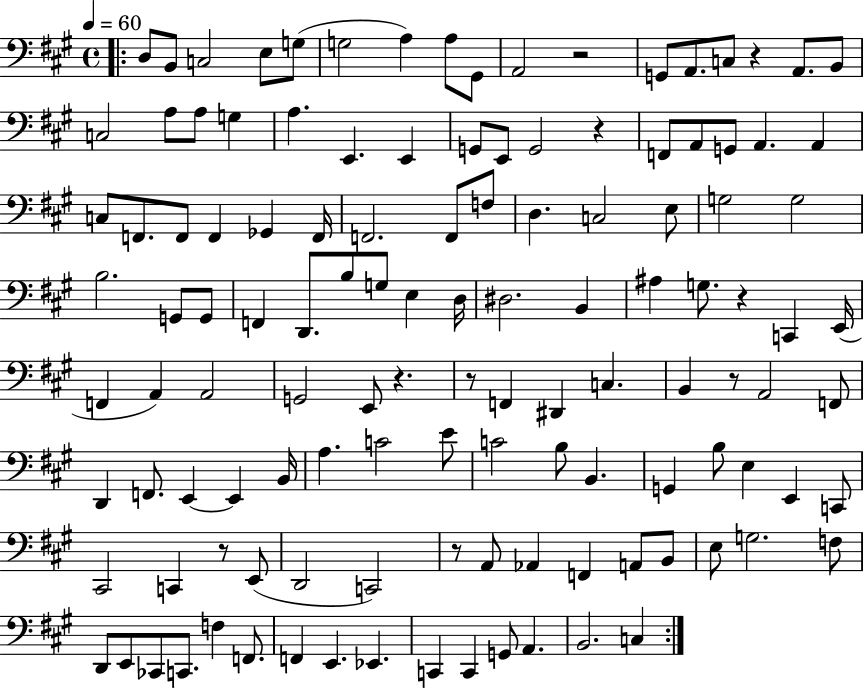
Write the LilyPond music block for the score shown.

{
  \clef bass
  \time 4/4
  \defaultTimeSignature
  \key a \major
  \tempo 4 = 60
  \repeat volta 2 { \bar ".|:" d8 b,8 c2 e8 g8( | g2 a4) a8 gis,8 | a,2 r2 | g,8 a,8. c8 r4 a,8. b,8 | \break c2 a8 a8 g4 | a4. e,4. e,4 | g,8 e,8 g,2 r4 | f,8 a,8 g,8 a,4. a,4 | \break c8 f,8. f,8 f,4 ges,4 f,16 | f,2. f,8 f8 | d4. c2 e8 | g2 g2 | \break b2. g,8 g,8 | f,4 d,8. b8 g8 e4 d16 | dis2. b,4 | ais4 g8. r4 c,4 e,16( | \break f,4 a,4) a,2 | g,2 e,8 r4. | r8 f,4 dis,4 c4. | b,4 r8 a,2 f,8 | \break d,4 f,8. e,4~ e,4 b,16 | a4. c'2 e'8 | c'2 b8 b,4. | g,4 b8 e4 e,4 c,8 | \break cis,2 c,4 r8 e,8( | d,2 c,2) | r8 a,8 aes,4 f,4 a,8 b,8 | e8 g2. f8 | \break d,8 e,8 ces,8 c,8. f4 f,8. | f,4 e,4. ees,4. | c,4 c,4 g,8 a,4. | b,2. c4 | \break }
}